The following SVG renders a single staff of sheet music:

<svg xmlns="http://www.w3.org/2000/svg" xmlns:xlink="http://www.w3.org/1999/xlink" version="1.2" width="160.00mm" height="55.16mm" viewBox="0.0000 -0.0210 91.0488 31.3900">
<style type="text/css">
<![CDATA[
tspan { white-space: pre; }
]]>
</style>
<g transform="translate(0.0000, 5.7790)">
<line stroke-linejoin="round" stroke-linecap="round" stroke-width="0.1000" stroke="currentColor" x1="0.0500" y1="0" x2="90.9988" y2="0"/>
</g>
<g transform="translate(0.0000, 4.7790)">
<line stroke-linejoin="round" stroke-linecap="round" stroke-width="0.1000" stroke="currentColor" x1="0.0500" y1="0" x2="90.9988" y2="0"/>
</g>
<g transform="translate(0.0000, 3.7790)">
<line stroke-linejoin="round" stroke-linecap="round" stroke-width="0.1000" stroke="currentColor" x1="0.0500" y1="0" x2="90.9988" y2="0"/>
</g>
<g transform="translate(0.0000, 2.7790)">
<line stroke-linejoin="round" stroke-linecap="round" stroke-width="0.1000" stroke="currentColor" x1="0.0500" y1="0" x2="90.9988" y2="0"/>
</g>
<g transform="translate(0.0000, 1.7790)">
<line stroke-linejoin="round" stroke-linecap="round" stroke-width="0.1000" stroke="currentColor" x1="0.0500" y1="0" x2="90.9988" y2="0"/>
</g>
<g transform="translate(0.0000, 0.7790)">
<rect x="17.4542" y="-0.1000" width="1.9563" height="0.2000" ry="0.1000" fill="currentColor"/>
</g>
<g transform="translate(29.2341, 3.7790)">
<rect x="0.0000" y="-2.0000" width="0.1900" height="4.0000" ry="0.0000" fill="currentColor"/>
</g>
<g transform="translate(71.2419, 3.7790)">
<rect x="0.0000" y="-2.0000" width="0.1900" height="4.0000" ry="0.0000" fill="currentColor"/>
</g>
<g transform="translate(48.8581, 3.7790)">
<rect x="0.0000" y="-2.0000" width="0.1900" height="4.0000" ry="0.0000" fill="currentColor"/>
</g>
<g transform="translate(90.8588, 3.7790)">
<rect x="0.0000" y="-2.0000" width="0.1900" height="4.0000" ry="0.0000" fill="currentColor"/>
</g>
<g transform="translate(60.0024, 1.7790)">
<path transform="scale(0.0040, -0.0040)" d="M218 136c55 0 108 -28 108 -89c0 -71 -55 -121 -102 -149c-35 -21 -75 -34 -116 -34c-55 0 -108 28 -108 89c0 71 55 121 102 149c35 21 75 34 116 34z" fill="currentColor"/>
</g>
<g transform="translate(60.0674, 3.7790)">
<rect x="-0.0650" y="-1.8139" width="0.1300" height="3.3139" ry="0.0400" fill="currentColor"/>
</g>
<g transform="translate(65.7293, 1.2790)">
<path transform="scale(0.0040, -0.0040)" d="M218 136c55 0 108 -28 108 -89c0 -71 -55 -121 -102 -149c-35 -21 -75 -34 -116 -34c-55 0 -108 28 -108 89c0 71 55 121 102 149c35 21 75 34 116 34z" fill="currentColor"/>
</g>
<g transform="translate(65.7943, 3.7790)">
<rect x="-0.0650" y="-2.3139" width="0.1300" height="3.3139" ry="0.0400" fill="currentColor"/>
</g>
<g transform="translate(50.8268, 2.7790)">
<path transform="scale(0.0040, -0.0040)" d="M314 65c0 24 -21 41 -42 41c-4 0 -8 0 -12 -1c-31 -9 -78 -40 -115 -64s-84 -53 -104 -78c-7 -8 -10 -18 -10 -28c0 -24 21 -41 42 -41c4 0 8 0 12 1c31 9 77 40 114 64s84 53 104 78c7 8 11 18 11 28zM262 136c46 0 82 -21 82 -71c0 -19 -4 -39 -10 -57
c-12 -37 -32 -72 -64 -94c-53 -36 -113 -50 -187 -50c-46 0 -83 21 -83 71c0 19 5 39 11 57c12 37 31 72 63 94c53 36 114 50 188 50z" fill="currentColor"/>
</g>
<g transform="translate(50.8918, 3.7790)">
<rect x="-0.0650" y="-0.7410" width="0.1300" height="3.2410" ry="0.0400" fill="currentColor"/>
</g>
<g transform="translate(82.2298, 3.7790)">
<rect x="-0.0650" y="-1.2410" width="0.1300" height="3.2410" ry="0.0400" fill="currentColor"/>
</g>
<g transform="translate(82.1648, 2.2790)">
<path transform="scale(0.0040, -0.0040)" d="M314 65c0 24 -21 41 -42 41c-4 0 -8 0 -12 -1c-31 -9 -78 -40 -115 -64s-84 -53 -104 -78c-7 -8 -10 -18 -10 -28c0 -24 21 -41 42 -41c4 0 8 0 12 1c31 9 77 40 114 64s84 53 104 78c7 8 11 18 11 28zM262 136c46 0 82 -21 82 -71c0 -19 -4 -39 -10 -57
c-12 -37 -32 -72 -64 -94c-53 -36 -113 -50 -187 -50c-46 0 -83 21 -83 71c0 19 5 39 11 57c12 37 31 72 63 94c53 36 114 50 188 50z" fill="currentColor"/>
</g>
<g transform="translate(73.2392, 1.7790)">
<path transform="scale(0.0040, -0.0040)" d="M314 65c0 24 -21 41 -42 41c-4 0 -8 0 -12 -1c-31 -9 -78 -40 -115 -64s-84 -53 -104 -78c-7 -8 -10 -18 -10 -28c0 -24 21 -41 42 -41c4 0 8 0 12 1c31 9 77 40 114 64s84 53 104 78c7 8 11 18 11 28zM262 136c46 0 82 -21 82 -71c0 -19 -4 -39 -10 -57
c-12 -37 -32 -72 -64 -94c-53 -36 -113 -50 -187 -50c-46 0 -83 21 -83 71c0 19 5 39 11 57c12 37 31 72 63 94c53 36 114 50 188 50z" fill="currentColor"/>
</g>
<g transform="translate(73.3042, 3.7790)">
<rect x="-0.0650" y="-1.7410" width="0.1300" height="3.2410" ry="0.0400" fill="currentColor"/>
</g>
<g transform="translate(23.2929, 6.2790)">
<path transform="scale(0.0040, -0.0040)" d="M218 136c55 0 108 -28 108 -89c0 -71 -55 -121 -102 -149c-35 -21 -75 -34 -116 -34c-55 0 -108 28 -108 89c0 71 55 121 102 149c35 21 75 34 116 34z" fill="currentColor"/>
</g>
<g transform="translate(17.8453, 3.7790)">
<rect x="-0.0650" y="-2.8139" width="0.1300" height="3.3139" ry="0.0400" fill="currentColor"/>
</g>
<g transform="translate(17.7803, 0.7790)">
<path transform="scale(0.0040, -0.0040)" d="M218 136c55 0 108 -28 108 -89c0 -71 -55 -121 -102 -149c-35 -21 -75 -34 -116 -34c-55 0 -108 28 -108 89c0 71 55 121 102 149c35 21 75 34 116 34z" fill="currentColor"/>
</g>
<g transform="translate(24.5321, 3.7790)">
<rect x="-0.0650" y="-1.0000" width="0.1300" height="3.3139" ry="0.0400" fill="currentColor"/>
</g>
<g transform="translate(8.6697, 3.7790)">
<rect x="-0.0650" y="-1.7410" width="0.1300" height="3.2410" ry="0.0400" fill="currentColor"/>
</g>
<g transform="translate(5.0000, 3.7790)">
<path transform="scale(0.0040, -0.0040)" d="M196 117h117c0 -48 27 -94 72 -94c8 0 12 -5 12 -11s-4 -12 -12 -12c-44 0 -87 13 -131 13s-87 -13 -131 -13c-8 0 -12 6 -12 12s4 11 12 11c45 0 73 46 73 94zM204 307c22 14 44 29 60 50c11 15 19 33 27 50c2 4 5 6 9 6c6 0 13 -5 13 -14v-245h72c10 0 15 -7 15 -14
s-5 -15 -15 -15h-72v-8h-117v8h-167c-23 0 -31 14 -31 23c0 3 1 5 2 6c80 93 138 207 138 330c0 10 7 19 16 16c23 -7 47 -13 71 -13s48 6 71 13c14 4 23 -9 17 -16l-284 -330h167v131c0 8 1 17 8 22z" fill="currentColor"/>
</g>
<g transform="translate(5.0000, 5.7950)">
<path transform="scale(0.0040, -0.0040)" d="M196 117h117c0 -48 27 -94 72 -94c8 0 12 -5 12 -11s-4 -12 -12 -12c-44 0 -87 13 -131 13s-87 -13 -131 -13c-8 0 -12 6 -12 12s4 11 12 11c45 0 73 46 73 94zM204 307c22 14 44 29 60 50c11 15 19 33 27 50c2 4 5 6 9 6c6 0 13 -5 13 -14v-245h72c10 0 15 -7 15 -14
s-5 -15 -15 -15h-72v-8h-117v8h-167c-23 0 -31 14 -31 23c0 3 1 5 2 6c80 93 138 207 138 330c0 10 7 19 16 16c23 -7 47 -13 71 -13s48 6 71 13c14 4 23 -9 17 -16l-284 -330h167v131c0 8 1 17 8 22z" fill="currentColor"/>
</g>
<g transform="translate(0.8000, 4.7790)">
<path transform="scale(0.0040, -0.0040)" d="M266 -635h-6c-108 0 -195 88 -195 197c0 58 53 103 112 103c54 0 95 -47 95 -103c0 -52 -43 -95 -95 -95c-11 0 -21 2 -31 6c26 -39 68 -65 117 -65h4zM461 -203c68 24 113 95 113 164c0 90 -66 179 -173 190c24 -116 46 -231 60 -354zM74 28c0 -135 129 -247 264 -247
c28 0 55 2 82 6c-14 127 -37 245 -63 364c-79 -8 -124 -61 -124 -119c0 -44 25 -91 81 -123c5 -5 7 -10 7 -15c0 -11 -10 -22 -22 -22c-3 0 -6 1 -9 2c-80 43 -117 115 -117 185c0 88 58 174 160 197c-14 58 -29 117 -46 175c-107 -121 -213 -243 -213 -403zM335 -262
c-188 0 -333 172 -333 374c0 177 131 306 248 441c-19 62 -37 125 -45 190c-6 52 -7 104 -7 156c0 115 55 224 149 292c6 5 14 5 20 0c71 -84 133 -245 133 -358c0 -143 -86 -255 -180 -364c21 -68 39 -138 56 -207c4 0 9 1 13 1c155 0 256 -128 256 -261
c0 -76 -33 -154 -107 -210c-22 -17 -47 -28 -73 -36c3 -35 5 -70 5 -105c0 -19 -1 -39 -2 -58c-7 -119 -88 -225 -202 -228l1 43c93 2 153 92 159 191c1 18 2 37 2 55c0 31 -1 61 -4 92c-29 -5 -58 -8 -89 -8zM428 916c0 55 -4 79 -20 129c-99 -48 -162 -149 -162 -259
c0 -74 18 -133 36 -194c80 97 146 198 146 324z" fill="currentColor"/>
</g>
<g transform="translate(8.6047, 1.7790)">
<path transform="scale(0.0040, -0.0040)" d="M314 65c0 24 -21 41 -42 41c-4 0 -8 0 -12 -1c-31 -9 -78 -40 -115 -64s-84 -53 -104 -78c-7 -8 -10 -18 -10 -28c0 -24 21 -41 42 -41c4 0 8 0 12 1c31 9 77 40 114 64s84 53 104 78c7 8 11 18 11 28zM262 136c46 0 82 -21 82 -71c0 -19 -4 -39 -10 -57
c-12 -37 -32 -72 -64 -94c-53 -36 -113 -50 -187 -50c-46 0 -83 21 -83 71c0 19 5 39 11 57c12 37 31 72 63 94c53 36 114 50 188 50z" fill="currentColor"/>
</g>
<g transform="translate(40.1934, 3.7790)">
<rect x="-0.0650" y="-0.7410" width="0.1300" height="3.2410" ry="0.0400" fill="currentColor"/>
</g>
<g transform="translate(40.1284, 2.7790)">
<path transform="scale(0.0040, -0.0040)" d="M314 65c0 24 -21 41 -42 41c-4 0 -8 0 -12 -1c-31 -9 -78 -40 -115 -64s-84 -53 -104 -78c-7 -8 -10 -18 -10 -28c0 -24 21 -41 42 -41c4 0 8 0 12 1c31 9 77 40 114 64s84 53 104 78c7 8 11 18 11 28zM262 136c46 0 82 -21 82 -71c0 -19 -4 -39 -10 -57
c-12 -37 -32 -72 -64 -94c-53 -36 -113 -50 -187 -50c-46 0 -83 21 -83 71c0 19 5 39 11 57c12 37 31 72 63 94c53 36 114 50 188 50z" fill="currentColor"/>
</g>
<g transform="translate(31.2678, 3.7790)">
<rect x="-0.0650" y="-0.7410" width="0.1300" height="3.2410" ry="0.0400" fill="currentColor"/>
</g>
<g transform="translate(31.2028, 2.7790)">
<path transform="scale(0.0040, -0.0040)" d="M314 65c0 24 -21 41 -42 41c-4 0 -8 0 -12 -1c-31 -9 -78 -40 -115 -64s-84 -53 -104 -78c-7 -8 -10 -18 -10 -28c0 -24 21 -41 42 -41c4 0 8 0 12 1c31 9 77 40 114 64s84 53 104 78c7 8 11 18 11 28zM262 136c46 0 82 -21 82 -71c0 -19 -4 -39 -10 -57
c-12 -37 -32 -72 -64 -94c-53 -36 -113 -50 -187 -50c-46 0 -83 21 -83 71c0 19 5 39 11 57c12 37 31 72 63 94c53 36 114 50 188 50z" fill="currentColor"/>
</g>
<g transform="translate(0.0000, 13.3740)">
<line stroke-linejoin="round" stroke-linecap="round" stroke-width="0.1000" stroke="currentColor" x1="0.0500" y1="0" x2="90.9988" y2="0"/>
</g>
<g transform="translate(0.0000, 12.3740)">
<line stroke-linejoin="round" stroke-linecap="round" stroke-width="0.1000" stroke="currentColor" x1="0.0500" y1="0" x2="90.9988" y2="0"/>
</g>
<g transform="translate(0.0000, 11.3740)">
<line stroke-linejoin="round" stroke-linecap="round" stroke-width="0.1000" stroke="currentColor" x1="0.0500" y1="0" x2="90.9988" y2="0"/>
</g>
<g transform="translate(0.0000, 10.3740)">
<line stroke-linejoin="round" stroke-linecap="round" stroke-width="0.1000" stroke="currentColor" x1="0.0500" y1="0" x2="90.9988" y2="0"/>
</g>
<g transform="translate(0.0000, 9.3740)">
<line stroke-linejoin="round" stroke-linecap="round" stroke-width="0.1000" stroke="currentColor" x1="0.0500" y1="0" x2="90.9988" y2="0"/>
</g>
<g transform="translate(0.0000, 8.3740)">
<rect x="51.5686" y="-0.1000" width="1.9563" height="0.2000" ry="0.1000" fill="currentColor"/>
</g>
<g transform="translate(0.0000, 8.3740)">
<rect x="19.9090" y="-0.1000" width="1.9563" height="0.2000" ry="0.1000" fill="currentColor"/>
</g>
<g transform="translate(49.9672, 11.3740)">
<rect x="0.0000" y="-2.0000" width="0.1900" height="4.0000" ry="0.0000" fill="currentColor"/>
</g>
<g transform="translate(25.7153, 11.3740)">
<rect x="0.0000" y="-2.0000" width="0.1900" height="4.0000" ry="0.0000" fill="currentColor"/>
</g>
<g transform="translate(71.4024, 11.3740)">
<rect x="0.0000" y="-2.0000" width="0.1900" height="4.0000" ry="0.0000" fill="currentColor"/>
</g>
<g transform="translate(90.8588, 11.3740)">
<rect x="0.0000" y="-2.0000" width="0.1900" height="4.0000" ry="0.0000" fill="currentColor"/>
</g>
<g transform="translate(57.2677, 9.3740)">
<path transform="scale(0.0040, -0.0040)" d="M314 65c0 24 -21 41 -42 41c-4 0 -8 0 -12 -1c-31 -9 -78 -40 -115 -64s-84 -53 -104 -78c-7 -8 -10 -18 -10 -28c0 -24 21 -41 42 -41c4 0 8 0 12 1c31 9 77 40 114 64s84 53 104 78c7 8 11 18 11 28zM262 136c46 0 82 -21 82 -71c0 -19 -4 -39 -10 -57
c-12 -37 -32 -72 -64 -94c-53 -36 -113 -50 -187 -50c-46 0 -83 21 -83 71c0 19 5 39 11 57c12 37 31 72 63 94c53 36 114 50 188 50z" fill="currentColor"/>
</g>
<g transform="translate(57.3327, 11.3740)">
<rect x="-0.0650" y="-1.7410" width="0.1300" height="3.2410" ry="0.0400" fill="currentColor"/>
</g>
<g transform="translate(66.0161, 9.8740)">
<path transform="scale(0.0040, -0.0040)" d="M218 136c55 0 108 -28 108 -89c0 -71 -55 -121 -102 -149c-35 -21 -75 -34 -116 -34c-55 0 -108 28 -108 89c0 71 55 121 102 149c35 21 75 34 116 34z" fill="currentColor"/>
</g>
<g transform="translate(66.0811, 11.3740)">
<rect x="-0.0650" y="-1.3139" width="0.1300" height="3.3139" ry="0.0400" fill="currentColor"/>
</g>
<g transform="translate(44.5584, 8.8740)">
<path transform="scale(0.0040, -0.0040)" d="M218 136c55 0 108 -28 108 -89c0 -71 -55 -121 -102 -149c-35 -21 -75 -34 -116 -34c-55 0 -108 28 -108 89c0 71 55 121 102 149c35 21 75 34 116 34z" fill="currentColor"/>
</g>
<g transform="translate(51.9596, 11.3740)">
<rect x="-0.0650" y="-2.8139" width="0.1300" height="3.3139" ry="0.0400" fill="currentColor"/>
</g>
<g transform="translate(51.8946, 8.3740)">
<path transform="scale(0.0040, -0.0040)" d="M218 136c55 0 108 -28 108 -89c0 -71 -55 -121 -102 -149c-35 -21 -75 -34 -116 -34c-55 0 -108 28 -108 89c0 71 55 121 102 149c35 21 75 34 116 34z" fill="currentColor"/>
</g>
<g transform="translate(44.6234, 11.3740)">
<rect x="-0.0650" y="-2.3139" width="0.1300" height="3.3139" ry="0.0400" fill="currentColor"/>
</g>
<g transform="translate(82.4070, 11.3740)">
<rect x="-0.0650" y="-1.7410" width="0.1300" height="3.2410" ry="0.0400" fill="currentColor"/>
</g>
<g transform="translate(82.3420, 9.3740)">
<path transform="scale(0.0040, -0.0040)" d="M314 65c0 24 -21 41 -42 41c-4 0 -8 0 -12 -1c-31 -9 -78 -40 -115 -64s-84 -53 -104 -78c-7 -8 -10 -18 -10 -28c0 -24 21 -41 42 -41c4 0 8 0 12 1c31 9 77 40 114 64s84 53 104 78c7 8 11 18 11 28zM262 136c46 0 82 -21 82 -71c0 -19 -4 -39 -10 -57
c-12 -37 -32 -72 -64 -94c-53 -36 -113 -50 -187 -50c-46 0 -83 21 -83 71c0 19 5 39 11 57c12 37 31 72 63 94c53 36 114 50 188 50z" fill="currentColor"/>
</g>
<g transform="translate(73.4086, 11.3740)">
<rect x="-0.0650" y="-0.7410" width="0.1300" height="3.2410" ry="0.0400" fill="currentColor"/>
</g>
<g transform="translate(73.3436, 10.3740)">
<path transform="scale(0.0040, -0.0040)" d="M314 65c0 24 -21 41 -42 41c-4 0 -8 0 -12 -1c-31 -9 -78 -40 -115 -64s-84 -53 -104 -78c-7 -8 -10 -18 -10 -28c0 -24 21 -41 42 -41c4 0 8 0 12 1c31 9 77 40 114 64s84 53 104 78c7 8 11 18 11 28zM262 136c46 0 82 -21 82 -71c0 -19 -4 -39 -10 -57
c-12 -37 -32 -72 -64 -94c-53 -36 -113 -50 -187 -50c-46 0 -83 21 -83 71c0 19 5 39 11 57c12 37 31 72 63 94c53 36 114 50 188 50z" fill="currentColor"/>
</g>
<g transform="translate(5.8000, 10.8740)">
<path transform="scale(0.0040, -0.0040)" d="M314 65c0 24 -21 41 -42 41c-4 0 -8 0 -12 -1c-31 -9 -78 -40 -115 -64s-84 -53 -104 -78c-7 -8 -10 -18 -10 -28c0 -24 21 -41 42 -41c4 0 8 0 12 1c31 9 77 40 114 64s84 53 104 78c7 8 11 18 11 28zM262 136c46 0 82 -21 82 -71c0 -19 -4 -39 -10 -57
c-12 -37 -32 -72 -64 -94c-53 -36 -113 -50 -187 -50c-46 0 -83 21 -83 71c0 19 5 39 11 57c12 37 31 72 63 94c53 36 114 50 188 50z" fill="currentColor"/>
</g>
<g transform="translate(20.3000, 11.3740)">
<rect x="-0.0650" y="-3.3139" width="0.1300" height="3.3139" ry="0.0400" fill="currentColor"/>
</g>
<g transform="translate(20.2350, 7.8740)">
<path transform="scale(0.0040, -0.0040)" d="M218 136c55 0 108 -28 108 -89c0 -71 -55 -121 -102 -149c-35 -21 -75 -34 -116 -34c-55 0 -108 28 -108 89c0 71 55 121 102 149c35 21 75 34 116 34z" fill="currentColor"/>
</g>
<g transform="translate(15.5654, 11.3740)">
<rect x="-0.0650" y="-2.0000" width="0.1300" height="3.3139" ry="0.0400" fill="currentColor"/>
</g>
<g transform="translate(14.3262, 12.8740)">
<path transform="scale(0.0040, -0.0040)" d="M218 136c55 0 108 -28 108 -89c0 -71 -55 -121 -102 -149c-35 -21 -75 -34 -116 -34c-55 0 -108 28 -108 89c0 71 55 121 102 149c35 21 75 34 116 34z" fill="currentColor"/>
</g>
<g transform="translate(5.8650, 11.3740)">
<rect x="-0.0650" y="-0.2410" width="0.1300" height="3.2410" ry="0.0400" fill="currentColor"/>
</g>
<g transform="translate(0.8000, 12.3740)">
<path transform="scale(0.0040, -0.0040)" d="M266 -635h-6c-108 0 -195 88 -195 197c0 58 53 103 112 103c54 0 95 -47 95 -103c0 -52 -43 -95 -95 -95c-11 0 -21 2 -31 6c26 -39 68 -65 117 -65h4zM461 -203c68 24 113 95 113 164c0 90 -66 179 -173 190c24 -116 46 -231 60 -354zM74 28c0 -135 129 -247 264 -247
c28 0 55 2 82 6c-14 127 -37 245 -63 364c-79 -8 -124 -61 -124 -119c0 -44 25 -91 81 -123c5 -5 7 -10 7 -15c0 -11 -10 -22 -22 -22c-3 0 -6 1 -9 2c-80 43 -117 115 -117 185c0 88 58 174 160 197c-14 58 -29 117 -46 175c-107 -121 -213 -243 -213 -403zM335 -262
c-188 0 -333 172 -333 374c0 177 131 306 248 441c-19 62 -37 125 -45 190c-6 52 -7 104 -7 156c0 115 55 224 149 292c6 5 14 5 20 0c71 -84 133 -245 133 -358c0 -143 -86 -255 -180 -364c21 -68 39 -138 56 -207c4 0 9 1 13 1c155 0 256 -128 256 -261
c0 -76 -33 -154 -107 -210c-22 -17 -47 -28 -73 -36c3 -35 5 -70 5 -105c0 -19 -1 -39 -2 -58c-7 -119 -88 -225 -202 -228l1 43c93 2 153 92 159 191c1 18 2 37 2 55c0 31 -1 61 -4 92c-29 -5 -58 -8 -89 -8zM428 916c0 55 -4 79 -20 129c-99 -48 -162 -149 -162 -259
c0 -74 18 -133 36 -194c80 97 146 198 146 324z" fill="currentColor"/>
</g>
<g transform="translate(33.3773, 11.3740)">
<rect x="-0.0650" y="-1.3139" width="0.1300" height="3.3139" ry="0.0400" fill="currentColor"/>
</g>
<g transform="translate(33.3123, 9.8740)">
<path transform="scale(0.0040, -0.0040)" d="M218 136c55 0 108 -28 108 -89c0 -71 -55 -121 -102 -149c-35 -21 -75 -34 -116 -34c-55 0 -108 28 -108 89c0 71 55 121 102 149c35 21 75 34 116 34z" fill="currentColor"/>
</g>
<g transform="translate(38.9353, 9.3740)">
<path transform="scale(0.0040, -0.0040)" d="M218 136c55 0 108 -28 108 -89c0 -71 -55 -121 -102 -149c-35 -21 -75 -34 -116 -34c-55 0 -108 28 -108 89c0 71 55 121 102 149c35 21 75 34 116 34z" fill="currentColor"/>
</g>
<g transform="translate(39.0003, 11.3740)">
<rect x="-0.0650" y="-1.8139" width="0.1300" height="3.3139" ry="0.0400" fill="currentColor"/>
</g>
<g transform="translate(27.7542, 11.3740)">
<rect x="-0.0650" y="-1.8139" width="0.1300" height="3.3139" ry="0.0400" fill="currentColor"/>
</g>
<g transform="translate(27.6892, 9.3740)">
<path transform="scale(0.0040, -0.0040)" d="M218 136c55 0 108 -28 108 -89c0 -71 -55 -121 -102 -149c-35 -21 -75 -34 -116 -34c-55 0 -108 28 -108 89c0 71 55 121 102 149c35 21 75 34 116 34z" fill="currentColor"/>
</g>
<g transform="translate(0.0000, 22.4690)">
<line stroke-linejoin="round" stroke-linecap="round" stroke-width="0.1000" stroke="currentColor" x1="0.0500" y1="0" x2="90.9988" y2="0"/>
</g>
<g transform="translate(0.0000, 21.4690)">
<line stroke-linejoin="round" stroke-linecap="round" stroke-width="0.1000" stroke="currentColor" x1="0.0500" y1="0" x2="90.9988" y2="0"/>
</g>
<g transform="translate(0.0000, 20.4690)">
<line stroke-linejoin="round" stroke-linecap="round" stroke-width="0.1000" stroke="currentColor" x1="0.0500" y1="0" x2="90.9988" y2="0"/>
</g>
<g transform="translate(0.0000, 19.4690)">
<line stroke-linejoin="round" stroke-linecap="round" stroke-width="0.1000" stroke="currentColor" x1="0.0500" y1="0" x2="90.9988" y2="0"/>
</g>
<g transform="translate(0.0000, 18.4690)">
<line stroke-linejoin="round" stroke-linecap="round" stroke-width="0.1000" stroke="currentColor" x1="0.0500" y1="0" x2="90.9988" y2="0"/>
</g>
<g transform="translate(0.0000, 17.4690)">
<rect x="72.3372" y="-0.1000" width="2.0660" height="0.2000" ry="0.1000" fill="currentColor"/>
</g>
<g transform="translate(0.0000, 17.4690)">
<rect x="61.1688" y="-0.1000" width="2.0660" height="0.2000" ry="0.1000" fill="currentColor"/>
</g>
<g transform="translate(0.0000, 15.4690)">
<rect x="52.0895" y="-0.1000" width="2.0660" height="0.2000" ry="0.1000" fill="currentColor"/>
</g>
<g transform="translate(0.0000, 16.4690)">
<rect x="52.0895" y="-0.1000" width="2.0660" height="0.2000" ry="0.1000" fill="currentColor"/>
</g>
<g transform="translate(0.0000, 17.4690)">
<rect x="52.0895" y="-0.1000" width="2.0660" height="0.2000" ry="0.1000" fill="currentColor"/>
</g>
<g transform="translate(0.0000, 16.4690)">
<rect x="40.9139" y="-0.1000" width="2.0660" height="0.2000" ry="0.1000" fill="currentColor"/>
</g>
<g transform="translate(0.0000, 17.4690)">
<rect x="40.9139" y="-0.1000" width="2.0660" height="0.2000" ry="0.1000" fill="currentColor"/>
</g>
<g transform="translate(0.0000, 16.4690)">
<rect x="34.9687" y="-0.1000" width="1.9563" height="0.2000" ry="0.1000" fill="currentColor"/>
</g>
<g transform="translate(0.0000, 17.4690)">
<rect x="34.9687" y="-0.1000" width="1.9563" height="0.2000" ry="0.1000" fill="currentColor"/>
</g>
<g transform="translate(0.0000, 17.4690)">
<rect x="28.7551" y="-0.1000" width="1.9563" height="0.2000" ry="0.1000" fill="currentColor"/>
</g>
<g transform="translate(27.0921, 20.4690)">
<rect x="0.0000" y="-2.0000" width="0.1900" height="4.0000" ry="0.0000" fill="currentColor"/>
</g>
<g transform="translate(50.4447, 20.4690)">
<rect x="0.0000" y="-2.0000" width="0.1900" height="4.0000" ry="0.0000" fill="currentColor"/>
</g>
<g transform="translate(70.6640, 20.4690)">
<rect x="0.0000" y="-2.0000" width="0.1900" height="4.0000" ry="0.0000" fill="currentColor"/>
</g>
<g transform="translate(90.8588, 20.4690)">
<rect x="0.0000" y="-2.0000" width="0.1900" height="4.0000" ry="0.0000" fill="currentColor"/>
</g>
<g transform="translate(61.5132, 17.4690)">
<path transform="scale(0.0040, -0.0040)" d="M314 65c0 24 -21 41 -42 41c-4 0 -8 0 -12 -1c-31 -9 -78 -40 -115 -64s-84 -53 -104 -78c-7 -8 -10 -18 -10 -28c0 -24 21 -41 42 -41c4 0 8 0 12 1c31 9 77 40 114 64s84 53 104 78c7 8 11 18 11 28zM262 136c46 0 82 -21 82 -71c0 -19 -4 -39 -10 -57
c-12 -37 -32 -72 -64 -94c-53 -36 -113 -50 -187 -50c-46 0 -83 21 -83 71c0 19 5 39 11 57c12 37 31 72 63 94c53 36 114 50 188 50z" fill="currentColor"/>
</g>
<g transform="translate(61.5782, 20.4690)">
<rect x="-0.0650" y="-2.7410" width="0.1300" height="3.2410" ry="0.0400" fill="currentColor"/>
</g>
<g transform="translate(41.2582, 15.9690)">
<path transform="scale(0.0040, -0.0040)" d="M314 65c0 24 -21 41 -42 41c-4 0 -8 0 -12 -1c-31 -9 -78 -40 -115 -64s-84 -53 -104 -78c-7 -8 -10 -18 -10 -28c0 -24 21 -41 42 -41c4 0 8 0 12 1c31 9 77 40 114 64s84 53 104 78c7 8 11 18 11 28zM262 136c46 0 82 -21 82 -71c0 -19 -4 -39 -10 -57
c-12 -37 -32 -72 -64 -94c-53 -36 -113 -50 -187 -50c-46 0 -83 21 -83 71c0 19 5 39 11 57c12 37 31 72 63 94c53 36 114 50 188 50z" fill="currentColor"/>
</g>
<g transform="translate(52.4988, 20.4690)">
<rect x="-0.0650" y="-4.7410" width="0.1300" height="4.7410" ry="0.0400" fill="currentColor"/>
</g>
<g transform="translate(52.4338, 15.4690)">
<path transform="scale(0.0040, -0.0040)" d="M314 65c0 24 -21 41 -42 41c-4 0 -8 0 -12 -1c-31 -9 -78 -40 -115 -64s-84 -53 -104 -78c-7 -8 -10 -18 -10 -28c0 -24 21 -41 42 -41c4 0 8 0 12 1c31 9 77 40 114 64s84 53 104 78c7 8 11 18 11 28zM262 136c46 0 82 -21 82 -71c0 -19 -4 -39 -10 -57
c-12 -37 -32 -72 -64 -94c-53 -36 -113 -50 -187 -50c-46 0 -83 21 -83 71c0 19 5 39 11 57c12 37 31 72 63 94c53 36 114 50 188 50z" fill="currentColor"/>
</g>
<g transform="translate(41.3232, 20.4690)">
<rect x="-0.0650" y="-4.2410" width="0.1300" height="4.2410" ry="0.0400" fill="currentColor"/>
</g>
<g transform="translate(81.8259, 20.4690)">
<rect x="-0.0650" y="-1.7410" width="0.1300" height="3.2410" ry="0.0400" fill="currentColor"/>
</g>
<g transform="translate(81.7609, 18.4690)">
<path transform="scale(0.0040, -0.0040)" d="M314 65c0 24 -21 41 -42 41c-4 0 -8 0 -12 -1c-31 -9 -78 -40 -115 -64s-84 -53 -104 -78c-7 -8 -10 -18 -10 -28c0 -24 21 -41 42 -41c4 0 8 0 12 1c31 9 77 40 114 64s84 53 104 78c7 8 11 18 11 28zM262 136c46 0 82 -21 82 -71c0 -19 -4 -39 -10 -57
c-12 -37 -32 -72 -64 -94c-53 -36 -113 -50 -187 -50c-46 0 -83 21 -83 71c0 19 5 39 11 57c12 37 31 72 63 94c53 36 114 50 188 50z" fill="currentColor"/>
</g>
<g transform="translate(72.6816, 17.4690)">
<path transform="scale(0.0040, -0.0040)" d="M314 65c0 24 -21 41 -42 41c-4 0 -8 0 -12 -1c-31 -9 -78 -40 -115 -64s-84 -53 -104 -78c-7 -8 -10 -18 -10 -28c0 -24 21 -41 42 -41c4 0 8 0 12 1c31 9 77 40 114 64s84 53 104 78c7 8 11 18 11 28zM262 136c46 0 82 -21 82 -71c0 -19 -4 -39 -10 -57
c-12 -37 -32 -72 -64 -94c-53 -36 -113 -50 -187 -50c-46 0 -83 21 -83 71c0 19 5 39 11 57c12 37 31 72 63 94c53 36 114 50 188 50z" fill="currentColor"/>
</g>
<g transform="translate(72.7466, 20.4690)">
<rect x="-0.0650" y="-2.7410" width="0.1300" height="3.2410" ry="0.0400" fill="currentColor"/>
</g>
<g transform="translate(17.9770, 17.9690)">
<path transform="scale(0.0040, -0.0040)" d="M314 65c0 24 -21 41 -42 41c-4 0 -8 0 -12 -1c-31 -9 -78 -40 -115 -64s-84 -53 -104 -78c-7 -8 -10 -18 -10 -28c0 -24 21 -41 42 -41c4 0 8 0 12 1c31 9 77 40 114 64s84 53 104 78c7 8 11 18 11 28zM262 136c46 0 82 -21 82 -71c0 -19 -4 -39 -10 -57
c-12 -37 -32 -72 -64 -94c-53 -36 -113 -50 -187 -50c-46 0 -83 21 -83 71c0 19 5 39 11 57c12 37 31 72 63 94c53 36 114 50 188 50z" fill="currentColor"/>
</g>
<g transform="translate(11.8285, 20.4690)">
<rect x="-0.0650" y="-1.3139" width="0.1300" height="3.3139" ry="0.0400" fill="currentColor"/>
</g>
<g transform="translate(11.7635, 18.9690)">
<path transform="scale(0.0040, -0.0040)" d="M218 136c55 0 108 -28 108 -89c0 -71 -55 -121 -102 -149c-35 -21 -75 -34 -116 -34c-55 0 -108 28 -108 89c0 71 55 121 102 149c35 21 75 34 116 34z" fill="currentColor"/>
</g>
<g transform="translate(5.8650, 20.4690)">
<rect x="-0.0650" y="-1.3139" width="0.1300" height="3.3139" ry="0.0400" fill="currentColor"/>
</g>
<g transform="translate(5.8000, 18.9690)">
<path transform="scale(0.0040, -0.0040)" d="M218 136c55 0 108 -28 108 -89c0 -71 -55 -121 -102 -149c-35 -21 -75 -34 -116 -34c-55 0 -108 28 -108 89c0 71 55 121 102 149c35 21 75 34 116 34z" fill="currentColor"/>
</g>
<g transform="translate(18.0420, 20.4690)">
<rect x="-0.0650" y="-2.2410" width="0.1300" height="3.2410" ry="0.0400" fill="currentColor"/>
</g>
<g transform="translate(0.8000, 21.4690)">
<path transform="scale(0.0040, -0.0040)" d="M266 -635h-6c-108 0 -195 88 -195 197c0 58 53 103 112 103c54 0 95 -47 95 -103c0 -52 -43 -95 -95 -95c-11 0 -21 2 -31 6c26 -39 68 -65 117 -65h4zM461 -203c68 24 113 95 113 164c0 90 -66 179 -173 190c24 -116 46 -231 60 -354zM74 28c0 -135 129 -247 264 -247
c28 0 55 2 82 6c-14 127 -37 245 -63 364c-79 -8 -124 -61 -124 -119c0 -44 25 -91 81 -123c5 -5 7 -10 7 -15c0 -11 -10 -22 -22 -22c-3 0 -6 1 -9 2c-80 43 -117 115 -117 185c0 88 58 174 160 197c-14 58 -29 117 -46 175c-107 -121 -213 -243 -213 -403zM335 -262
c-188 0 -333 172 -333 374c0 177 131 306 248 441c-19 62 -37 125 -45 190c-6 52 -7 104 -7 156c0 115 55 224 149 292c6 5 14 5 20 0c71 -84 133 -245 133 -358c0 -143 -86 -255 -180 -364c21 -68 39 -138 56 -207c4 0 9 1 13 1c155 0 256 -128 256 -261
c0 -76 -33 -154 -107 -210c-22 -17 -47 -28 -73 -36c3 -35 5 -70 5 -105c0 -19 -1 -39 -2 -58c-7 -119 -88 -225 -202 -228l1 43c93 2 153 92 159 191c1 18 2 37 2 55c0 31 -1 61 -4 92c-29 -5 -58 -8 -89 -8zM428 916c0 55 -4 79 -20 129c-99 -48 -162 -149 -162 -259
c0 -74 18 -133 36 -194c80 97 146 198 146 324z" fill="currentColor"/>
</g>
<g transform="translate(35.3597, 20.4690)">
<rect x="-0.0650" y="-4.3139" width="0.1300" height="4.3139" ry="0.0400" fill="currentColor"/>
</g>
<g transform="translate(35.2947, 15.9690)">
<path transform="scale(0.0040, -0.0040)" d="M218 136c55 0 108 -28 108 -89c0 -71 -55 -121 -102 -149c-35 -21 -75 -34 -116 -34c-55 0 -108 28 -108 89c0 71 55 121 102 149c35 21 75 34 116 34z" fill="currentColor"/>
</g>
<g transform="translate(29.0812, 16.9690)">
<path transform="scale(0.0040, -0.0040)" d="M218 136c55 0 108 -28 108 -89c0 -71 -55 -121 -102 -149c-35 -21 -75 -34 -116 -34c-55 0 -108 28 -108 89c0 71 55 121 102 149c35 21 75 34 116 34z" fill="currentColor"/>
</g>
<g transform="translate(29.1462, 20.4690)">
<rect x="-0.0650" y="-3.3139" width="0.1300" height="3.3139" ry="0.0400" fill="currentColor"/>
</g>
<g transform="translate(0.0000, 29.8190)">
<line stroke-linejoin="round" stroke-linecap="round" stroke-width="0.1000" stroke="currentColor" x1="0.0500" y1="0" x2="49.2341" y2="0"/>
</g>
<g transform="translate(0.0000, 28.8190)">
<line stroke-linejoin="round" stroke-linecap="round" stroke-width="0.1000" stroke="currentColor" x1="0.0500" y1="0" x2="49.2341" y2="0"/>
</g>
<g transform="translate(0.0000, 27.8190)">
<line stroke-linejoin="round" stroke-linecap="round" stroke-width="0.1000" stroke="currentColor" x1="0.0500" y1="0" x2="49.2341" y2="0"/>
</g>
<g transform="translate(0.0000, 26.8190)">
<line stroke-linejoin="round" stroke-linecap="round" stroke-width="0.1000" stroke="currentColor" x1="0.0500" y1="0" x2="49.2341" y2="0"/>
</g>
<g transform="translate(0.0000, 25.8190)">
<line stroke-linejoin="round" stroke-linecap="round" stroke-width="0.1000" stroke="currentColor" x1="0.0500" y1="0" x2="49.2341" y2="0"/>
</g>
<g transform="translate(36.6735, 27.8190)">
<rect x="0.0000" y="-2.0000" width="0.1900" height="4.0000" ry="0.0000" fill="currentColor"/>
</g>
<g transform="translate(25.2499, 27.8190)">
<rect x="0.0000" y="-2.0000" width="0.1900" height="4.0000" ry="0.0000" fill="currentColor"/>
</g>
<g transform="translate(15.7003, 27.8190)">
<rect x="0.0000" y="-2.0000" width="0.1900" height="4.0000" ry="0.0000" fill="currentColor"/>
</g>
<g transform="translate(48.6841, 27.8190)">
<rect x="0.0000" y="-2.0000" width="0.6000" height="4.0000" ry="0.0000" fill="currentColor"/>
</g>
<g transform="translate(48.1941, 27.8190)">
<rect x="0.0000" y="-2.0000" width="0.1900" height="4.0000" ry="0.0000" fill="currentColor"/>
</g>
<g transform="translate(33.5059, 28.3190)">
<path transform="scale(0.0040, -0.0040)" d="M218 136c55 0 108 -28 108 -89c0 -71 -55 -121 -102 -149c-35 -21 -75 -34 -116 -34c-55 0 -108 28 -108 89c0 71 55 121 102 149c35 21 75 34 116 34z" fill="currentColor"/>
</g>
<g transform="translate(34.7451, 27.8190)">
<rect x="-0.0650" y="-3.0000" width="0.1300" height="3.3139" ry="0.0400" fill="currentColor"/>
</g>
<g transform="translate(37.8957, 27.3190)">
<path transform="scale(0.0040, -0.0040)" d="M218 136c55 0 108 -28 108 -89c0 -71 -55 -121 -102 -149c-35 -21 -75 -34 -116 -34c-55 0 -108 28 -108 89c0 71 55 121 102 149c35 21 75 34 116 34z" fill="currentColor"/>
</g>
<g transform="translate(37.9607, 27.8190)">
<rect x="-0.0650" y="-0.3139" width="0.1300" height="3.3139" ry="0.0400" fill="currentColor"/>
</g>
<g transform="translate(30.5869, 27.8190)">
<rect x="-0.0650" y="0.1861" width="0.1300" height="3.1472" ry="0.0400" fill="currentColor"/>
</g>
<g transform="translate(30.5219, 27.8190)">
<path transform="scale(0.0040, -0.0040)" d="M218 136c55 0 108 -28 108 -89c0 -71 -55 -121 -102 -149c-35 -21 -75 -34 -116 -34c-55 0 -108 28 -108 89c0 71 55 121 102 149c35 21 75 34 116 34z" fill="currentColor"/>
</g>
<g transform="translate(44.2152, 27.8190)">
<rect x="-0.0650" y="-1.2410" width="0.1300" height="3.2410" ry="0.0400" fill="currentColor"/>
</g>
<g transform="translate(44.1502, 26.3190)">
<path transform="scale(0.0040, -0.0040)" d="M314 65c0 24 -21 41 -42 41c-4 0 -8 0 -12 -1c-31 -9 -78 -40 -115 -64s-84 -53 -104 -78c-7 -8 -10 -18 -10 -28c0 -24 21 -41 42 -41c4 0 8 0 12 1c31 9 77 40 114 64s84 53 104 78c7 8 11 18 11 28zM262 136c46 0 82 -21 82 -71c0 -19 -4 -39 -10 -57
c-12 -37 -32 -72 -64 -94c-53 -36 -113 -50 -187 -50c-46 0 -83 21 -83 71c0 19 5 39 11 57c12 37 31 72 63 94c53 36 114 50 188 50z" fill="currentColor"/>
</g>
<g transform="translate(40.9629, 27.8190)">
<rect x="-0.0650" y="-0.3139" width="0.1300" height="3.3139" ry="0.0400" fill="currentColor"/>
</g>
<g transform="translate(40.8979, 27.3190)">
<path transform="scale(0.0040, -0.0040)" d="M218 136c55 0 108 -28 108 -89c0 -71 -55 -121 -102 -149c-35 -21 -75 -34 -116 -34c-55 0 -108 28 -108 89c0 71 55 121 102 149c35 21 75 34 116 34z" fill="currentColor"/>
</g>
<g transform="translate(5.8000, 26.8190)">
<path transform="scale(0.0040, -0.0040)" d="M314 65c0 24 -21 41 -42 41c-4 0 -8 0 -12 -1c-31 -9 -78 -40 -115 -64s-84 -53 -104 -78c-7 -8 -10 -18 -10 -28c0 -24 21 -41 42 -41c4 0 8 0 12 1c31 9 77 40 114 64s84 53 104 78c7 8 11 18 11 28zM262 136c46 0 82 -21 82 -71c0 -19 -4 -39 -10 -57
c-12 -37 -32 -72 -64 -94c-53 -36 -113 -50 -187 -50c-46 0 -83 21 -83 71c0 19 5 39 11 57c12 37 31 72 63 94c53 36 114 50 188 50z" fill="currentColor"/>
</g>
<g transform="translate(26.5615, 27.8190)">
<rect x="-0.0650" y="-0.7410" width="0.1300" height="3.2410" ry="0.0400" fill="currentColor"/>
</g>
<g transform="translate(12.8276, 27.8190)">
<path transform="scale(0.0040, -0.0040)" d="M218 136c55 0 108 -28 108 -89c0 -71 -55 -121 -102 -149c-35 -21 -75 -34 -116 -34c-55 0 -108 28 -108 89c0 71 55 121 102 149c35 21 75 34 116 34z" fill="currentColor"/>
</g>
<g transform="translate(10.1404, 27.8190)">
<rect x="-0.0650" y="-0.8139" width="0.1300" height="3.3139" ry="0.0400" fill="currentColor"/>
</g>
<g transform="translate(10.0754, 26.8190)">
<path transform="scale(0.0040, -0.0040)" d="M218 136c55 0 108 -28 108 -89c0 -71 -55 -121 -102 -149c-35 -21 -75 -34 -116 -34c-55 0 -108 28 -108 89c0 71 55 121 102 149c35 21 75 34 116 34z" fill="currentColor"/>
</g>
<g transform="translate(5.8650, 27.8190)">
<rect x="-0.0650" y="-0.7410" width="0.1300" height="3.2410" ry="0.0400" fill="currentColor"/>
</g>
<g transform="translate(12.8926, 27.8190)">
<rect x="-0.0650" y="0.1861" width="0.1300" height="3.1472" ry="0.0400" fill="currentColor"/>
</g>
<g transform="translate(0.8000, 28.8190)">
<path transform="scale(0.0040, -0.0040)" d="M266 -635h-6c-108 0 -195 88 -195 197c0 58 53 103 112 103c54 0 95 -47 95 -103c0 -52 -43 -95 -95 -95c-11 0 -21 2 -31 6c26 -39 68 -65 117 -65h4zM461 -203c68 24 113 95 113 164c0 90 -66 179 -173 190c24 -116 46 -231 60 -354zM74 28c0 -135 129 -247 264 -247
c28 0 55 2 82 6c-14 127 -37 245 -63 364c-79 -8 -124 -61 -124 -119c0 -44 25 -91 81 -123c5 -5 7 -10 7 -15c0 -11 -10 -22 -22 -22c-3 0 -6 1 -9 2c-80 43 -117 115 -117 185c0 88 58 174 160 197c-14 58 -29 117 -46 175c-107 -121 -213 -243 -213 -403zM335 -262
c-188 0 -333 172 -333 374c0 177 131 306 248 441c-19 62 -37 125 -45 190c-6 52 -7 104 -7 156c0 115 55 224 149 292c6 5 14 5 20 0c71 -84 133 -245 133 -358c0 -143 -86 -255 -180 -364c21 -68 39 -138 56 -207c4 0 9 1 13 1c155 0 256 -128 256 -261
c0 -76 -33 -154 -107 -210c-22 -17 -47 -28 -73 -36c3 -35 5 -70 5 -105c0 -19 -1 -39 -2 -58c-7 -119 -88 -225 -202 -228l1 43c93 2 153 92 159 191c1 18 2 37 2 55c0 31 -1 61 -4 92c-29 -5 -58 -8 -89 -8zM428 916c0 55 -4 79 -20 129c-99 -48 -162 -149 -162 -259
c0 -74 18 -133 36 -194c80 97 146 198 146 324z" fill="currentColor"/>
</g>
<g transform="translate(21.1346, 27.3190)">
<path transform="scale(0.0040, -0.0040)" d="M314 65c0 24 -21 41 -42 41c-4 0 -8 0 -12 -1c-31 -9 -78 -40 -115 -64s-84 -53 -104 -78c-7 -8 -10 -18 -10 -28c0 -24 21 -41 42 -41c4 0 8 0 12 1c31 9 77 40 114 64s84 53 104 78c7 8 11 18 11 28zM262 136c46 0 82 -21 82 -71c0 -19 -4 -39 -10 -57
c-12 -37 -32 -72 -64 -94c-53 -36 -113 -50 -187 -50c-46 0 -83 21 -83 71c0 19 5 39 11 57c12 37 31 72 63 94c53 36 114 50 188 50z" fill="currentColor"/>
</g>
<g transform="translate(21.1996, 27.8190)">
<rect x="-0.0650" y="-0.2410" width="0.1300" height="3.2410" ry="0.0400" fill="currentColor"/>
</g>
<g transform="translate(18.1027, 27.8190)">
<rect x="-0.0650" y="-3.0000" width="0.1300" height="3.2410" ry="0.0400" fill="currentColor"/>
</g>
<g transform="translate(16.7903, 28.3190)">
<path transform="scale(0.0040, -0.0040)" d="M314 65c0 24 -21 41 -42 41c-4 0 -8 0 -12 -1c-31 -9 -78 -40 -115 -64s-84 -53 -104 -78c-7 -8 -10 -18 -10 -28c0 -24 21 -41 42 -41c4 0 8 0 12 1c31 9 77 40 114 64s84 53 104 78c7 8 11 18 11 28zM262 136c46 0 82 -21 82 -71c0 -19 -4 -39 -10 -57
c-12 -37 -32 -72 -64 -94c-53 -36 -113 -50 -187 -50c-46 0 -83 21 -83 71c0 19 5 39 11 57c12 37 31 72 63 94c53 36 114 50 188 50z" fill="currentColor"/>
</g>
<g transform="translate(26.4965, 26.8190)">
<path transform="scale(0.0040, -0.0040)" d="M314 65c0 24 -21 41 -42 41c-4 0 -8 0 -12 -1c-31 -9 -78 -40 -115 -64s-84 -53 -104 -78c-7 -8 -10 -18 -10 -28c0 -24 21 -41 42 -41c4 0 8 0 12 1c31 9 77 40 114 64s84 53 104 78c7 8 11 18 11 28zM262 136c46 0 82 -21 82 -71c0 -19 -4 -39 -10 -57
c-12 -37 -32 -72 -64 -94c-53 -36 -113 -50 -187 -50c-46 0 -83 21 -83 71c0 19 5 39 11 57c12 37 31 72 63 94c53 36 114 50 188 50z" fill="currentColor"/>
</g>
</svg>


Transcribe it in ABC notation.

X:1
T:
M:4/4
L:1/8
K:C
f4 a2 D2 | d4 d4 | d4 f2 g2 | f4 e4 |
c4 F2 b2 | f2 e2 f2 g2 | a2 f4 e2 | d4 f4 |
e2 e2 g4 | b2 d'2 d'4 | e'4 a4 | a4 f4 |
d4 d2 B2 | A4 c4 | d4 B2 A2 | c2 c2 e4 |]